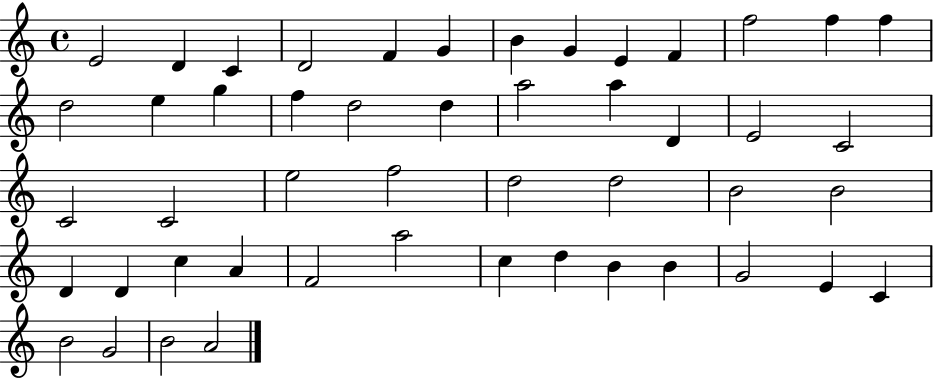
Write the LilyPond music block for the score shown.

{
  \clef treble
  \time 4/4
  \defaultTimeSignature
  \key c \major
  e'2 d'4 c'4 | d'2 f'4 g'4 | b'4 g'4 e'4 f'4 | f''2 f''4 f''4 | \break d''2 e''4 g''4 | f''4 d''2 d''4 | a''2 a''4 d'4 | e'2 c'2 | \break c'2 c'2 | e''2 f''2 | d''2 d''2 | b'2 b'2 | \break d'4 d'4 c''4 a'4 | f'2 a''2 | c''4 d''4 b'4 b'4 | g'2 e'4 c'4 | \break b'2 g'2 | b'2 a'2 | \bar "|."
}